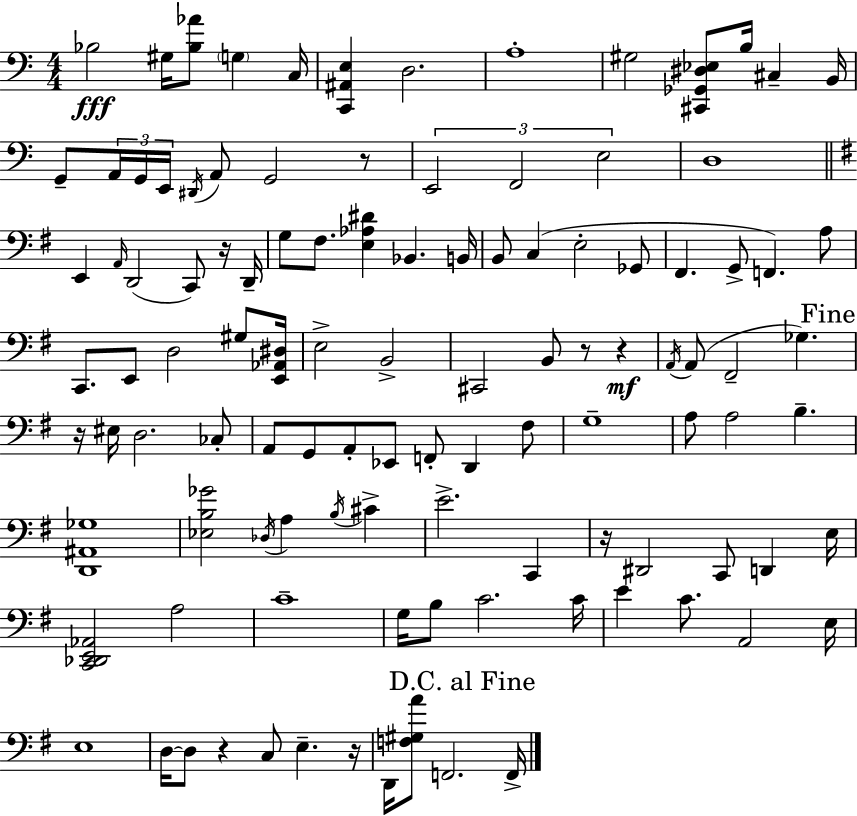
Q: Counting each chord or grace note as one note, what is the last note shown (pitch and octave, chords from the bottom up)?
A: F2